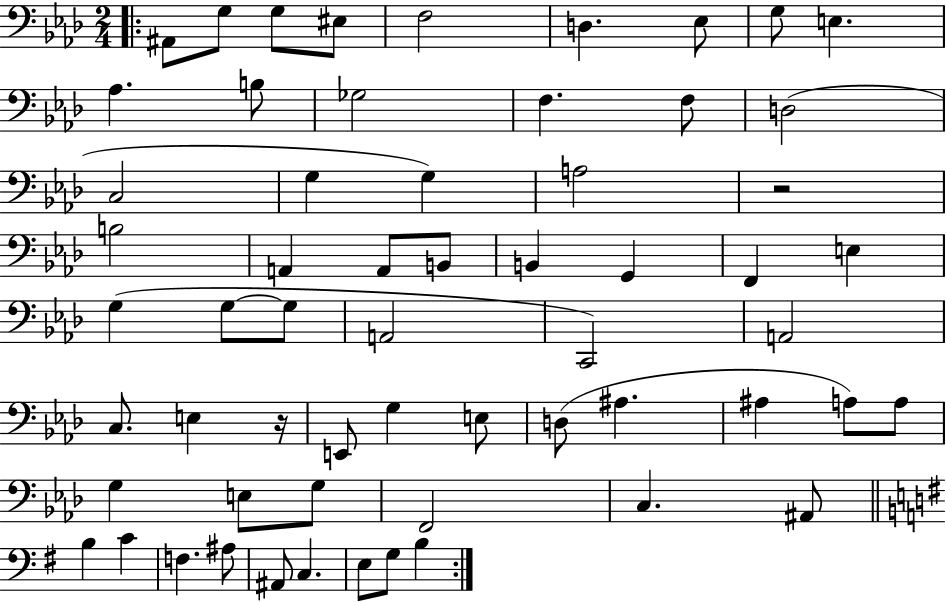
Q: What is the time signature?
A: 2/4